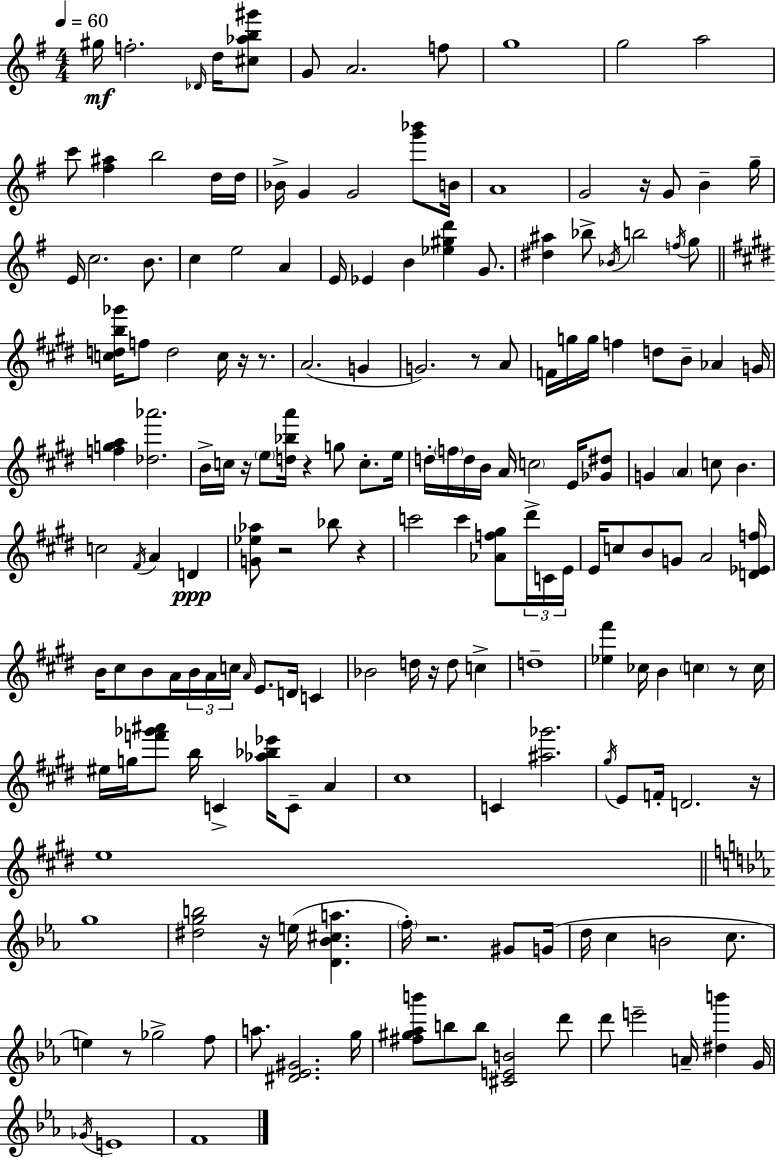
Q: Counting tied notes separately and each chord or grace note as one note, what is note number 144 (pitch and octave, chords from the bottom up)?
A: C5